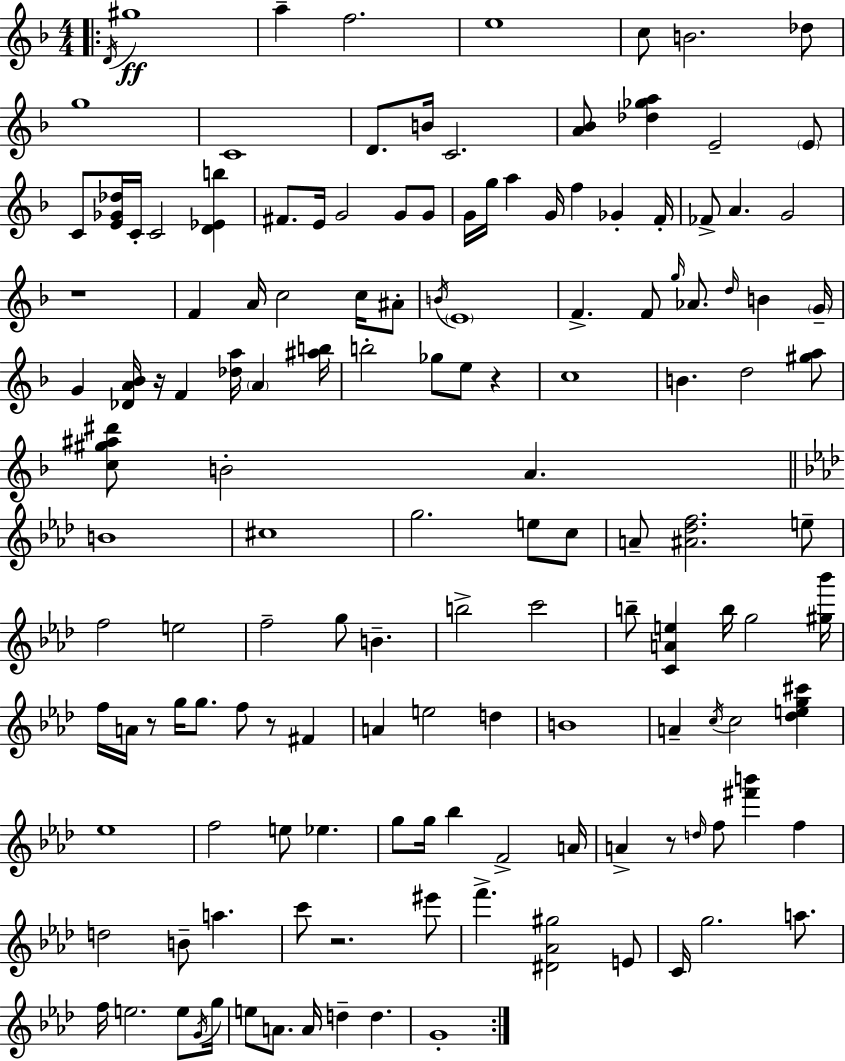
{D4/s} G#5/w A5/q F5/h. E5/w C5/e B4/h. Db5/e G5/w C4/w D4/e. B4/s C4/h. [A4,Bb4]/e [Db5,Gb5,A5]/q E4/h E4/e C4/e [E4,Gb4,Db5]/s C4/s C4/h [D4,Eb4,B5]/q F#4/e. E4/s G4/h G4/e G4/e G4/s G5/s A5/q G4/s F5/q Gb4/q F4/s Fb4/e A4/q. G4/h R/w F4/q A4/s C5/h C5/s A#4/e {B4/s} E4/w F4/q. F4/e {G5/s} Ab4/e. {D5/s} B4/q G4/s G4/q [Db4,A4,Bb4]/s R/s F4/q [Db5,A5]/s A4/q [A#5,B5]/s B5/h Gb5/e E5/e R/q C5/w B4/q. D5/h [G#5,A5]/e [C5,G#5,A#5,D#6]/e B4/h A4/q. B4/w C#5/w G5/h. E5/e C5/e A4/e [A#4,Db5,F5]/h. E5/e F5/h E5/h F5/h G5/e B4/q. B5/h C6/h B5/e [C4,A4,E5]/q B5/s G5/h [G#5,Bb6]/s F5/s A4/s R/e G5/s G5/e. F5/e R/e F#4/q A4/q E5/h D5/q B4/w A4/q {C5/s} C5/h [Db5,E5,G5,C#6]/q Eb5/w F5/h E5/e Eb5/q. G5/e G5/s Bb5/q F4/h A4/s A4/q R/e {D5/s} F5/e [F#6,B6]/q F5/q D5/h B4/e A5/q. C6/e R/h. E#6/e F6/q. [D#4,Ab4,G#5]/h E4/e C4/s G5/h. A5/e. F5/s E5/h. E5/e {G4/s} G5/s E5/e A4/e. A4/s D5/q D5/q. G4/w